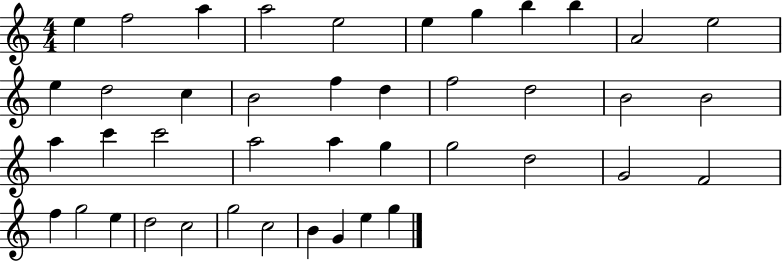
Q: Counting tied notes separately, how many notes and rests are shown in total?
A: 42